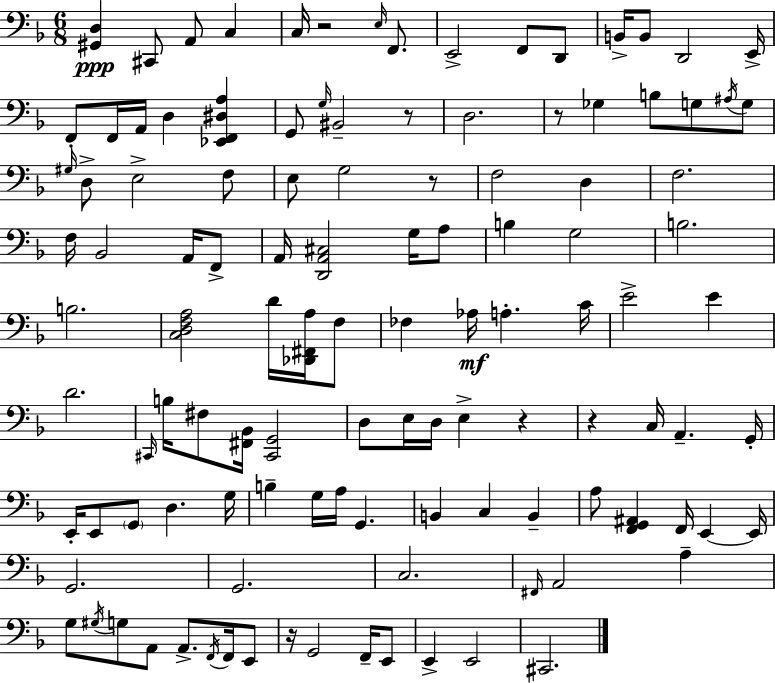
{
  \clef bass
  \numericTimeSignature
  \time 6/8
  \key f \major
  <gis, d>4\ppp cis,8 a,8 c4 | c16 r2 \grace { e16 } f,8. | e,2-> f,8 d,8 | b,16-> b,8 d,2 e,16-> | \break f,8-. f,16 a,16 d4 <ees, f, dis a>4 | g,8 \grace { g16 } bis,2-- r8 | d2. | r8 ges4 b8 g8 \acciaccatura { ais16 } g8 | \break \grace { gis16 } d8-> e2-> f8 | e8 g2 r8 | f2 d4 | f2. | \break f16 bes,2 a,16 f,8-> | a,16 <d, a, cis>2 g16 a8 | b4 g2 | b2. | \break b2. | <c d f a>2 d'16 <des, fis, a>16 f8 | fes4 aes16\mf a4.-. c'16 | e'2-> e'4 | \break d'2. | \grace { cis,16 } b16 fis8 <fis, bes,>16 <cis, g,>2 | d8 e16 d16 e4-> r4 | r4 c16 a,4.-- g,16-. | \break e,16-. e,8 \parenthesize g,8 d4. g16 | b4-- g16 a16 g,4. | b,4 c4 b,4-- | a8 <f, g, ais,>4 f,16 e,4~ e,16 | \break g,2. | g,2. | c2. | \grace { fis,16 } a,2 a4-- | \break g8 \acciaccatura { gis16 } g8 a,8 a,8.-> \acciaccatura { f,16 } f,16 e,8 | r16 g,2 f,16-- e,8 | e,4-> e,2 | cis,2. | \break \bar "|."
}